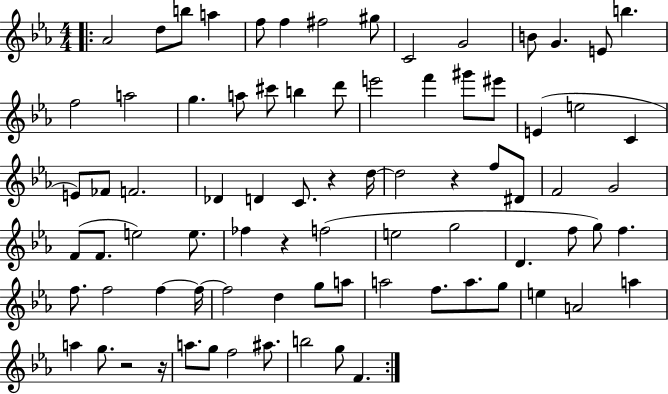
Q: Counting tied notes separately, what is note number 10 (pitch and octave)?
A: G4